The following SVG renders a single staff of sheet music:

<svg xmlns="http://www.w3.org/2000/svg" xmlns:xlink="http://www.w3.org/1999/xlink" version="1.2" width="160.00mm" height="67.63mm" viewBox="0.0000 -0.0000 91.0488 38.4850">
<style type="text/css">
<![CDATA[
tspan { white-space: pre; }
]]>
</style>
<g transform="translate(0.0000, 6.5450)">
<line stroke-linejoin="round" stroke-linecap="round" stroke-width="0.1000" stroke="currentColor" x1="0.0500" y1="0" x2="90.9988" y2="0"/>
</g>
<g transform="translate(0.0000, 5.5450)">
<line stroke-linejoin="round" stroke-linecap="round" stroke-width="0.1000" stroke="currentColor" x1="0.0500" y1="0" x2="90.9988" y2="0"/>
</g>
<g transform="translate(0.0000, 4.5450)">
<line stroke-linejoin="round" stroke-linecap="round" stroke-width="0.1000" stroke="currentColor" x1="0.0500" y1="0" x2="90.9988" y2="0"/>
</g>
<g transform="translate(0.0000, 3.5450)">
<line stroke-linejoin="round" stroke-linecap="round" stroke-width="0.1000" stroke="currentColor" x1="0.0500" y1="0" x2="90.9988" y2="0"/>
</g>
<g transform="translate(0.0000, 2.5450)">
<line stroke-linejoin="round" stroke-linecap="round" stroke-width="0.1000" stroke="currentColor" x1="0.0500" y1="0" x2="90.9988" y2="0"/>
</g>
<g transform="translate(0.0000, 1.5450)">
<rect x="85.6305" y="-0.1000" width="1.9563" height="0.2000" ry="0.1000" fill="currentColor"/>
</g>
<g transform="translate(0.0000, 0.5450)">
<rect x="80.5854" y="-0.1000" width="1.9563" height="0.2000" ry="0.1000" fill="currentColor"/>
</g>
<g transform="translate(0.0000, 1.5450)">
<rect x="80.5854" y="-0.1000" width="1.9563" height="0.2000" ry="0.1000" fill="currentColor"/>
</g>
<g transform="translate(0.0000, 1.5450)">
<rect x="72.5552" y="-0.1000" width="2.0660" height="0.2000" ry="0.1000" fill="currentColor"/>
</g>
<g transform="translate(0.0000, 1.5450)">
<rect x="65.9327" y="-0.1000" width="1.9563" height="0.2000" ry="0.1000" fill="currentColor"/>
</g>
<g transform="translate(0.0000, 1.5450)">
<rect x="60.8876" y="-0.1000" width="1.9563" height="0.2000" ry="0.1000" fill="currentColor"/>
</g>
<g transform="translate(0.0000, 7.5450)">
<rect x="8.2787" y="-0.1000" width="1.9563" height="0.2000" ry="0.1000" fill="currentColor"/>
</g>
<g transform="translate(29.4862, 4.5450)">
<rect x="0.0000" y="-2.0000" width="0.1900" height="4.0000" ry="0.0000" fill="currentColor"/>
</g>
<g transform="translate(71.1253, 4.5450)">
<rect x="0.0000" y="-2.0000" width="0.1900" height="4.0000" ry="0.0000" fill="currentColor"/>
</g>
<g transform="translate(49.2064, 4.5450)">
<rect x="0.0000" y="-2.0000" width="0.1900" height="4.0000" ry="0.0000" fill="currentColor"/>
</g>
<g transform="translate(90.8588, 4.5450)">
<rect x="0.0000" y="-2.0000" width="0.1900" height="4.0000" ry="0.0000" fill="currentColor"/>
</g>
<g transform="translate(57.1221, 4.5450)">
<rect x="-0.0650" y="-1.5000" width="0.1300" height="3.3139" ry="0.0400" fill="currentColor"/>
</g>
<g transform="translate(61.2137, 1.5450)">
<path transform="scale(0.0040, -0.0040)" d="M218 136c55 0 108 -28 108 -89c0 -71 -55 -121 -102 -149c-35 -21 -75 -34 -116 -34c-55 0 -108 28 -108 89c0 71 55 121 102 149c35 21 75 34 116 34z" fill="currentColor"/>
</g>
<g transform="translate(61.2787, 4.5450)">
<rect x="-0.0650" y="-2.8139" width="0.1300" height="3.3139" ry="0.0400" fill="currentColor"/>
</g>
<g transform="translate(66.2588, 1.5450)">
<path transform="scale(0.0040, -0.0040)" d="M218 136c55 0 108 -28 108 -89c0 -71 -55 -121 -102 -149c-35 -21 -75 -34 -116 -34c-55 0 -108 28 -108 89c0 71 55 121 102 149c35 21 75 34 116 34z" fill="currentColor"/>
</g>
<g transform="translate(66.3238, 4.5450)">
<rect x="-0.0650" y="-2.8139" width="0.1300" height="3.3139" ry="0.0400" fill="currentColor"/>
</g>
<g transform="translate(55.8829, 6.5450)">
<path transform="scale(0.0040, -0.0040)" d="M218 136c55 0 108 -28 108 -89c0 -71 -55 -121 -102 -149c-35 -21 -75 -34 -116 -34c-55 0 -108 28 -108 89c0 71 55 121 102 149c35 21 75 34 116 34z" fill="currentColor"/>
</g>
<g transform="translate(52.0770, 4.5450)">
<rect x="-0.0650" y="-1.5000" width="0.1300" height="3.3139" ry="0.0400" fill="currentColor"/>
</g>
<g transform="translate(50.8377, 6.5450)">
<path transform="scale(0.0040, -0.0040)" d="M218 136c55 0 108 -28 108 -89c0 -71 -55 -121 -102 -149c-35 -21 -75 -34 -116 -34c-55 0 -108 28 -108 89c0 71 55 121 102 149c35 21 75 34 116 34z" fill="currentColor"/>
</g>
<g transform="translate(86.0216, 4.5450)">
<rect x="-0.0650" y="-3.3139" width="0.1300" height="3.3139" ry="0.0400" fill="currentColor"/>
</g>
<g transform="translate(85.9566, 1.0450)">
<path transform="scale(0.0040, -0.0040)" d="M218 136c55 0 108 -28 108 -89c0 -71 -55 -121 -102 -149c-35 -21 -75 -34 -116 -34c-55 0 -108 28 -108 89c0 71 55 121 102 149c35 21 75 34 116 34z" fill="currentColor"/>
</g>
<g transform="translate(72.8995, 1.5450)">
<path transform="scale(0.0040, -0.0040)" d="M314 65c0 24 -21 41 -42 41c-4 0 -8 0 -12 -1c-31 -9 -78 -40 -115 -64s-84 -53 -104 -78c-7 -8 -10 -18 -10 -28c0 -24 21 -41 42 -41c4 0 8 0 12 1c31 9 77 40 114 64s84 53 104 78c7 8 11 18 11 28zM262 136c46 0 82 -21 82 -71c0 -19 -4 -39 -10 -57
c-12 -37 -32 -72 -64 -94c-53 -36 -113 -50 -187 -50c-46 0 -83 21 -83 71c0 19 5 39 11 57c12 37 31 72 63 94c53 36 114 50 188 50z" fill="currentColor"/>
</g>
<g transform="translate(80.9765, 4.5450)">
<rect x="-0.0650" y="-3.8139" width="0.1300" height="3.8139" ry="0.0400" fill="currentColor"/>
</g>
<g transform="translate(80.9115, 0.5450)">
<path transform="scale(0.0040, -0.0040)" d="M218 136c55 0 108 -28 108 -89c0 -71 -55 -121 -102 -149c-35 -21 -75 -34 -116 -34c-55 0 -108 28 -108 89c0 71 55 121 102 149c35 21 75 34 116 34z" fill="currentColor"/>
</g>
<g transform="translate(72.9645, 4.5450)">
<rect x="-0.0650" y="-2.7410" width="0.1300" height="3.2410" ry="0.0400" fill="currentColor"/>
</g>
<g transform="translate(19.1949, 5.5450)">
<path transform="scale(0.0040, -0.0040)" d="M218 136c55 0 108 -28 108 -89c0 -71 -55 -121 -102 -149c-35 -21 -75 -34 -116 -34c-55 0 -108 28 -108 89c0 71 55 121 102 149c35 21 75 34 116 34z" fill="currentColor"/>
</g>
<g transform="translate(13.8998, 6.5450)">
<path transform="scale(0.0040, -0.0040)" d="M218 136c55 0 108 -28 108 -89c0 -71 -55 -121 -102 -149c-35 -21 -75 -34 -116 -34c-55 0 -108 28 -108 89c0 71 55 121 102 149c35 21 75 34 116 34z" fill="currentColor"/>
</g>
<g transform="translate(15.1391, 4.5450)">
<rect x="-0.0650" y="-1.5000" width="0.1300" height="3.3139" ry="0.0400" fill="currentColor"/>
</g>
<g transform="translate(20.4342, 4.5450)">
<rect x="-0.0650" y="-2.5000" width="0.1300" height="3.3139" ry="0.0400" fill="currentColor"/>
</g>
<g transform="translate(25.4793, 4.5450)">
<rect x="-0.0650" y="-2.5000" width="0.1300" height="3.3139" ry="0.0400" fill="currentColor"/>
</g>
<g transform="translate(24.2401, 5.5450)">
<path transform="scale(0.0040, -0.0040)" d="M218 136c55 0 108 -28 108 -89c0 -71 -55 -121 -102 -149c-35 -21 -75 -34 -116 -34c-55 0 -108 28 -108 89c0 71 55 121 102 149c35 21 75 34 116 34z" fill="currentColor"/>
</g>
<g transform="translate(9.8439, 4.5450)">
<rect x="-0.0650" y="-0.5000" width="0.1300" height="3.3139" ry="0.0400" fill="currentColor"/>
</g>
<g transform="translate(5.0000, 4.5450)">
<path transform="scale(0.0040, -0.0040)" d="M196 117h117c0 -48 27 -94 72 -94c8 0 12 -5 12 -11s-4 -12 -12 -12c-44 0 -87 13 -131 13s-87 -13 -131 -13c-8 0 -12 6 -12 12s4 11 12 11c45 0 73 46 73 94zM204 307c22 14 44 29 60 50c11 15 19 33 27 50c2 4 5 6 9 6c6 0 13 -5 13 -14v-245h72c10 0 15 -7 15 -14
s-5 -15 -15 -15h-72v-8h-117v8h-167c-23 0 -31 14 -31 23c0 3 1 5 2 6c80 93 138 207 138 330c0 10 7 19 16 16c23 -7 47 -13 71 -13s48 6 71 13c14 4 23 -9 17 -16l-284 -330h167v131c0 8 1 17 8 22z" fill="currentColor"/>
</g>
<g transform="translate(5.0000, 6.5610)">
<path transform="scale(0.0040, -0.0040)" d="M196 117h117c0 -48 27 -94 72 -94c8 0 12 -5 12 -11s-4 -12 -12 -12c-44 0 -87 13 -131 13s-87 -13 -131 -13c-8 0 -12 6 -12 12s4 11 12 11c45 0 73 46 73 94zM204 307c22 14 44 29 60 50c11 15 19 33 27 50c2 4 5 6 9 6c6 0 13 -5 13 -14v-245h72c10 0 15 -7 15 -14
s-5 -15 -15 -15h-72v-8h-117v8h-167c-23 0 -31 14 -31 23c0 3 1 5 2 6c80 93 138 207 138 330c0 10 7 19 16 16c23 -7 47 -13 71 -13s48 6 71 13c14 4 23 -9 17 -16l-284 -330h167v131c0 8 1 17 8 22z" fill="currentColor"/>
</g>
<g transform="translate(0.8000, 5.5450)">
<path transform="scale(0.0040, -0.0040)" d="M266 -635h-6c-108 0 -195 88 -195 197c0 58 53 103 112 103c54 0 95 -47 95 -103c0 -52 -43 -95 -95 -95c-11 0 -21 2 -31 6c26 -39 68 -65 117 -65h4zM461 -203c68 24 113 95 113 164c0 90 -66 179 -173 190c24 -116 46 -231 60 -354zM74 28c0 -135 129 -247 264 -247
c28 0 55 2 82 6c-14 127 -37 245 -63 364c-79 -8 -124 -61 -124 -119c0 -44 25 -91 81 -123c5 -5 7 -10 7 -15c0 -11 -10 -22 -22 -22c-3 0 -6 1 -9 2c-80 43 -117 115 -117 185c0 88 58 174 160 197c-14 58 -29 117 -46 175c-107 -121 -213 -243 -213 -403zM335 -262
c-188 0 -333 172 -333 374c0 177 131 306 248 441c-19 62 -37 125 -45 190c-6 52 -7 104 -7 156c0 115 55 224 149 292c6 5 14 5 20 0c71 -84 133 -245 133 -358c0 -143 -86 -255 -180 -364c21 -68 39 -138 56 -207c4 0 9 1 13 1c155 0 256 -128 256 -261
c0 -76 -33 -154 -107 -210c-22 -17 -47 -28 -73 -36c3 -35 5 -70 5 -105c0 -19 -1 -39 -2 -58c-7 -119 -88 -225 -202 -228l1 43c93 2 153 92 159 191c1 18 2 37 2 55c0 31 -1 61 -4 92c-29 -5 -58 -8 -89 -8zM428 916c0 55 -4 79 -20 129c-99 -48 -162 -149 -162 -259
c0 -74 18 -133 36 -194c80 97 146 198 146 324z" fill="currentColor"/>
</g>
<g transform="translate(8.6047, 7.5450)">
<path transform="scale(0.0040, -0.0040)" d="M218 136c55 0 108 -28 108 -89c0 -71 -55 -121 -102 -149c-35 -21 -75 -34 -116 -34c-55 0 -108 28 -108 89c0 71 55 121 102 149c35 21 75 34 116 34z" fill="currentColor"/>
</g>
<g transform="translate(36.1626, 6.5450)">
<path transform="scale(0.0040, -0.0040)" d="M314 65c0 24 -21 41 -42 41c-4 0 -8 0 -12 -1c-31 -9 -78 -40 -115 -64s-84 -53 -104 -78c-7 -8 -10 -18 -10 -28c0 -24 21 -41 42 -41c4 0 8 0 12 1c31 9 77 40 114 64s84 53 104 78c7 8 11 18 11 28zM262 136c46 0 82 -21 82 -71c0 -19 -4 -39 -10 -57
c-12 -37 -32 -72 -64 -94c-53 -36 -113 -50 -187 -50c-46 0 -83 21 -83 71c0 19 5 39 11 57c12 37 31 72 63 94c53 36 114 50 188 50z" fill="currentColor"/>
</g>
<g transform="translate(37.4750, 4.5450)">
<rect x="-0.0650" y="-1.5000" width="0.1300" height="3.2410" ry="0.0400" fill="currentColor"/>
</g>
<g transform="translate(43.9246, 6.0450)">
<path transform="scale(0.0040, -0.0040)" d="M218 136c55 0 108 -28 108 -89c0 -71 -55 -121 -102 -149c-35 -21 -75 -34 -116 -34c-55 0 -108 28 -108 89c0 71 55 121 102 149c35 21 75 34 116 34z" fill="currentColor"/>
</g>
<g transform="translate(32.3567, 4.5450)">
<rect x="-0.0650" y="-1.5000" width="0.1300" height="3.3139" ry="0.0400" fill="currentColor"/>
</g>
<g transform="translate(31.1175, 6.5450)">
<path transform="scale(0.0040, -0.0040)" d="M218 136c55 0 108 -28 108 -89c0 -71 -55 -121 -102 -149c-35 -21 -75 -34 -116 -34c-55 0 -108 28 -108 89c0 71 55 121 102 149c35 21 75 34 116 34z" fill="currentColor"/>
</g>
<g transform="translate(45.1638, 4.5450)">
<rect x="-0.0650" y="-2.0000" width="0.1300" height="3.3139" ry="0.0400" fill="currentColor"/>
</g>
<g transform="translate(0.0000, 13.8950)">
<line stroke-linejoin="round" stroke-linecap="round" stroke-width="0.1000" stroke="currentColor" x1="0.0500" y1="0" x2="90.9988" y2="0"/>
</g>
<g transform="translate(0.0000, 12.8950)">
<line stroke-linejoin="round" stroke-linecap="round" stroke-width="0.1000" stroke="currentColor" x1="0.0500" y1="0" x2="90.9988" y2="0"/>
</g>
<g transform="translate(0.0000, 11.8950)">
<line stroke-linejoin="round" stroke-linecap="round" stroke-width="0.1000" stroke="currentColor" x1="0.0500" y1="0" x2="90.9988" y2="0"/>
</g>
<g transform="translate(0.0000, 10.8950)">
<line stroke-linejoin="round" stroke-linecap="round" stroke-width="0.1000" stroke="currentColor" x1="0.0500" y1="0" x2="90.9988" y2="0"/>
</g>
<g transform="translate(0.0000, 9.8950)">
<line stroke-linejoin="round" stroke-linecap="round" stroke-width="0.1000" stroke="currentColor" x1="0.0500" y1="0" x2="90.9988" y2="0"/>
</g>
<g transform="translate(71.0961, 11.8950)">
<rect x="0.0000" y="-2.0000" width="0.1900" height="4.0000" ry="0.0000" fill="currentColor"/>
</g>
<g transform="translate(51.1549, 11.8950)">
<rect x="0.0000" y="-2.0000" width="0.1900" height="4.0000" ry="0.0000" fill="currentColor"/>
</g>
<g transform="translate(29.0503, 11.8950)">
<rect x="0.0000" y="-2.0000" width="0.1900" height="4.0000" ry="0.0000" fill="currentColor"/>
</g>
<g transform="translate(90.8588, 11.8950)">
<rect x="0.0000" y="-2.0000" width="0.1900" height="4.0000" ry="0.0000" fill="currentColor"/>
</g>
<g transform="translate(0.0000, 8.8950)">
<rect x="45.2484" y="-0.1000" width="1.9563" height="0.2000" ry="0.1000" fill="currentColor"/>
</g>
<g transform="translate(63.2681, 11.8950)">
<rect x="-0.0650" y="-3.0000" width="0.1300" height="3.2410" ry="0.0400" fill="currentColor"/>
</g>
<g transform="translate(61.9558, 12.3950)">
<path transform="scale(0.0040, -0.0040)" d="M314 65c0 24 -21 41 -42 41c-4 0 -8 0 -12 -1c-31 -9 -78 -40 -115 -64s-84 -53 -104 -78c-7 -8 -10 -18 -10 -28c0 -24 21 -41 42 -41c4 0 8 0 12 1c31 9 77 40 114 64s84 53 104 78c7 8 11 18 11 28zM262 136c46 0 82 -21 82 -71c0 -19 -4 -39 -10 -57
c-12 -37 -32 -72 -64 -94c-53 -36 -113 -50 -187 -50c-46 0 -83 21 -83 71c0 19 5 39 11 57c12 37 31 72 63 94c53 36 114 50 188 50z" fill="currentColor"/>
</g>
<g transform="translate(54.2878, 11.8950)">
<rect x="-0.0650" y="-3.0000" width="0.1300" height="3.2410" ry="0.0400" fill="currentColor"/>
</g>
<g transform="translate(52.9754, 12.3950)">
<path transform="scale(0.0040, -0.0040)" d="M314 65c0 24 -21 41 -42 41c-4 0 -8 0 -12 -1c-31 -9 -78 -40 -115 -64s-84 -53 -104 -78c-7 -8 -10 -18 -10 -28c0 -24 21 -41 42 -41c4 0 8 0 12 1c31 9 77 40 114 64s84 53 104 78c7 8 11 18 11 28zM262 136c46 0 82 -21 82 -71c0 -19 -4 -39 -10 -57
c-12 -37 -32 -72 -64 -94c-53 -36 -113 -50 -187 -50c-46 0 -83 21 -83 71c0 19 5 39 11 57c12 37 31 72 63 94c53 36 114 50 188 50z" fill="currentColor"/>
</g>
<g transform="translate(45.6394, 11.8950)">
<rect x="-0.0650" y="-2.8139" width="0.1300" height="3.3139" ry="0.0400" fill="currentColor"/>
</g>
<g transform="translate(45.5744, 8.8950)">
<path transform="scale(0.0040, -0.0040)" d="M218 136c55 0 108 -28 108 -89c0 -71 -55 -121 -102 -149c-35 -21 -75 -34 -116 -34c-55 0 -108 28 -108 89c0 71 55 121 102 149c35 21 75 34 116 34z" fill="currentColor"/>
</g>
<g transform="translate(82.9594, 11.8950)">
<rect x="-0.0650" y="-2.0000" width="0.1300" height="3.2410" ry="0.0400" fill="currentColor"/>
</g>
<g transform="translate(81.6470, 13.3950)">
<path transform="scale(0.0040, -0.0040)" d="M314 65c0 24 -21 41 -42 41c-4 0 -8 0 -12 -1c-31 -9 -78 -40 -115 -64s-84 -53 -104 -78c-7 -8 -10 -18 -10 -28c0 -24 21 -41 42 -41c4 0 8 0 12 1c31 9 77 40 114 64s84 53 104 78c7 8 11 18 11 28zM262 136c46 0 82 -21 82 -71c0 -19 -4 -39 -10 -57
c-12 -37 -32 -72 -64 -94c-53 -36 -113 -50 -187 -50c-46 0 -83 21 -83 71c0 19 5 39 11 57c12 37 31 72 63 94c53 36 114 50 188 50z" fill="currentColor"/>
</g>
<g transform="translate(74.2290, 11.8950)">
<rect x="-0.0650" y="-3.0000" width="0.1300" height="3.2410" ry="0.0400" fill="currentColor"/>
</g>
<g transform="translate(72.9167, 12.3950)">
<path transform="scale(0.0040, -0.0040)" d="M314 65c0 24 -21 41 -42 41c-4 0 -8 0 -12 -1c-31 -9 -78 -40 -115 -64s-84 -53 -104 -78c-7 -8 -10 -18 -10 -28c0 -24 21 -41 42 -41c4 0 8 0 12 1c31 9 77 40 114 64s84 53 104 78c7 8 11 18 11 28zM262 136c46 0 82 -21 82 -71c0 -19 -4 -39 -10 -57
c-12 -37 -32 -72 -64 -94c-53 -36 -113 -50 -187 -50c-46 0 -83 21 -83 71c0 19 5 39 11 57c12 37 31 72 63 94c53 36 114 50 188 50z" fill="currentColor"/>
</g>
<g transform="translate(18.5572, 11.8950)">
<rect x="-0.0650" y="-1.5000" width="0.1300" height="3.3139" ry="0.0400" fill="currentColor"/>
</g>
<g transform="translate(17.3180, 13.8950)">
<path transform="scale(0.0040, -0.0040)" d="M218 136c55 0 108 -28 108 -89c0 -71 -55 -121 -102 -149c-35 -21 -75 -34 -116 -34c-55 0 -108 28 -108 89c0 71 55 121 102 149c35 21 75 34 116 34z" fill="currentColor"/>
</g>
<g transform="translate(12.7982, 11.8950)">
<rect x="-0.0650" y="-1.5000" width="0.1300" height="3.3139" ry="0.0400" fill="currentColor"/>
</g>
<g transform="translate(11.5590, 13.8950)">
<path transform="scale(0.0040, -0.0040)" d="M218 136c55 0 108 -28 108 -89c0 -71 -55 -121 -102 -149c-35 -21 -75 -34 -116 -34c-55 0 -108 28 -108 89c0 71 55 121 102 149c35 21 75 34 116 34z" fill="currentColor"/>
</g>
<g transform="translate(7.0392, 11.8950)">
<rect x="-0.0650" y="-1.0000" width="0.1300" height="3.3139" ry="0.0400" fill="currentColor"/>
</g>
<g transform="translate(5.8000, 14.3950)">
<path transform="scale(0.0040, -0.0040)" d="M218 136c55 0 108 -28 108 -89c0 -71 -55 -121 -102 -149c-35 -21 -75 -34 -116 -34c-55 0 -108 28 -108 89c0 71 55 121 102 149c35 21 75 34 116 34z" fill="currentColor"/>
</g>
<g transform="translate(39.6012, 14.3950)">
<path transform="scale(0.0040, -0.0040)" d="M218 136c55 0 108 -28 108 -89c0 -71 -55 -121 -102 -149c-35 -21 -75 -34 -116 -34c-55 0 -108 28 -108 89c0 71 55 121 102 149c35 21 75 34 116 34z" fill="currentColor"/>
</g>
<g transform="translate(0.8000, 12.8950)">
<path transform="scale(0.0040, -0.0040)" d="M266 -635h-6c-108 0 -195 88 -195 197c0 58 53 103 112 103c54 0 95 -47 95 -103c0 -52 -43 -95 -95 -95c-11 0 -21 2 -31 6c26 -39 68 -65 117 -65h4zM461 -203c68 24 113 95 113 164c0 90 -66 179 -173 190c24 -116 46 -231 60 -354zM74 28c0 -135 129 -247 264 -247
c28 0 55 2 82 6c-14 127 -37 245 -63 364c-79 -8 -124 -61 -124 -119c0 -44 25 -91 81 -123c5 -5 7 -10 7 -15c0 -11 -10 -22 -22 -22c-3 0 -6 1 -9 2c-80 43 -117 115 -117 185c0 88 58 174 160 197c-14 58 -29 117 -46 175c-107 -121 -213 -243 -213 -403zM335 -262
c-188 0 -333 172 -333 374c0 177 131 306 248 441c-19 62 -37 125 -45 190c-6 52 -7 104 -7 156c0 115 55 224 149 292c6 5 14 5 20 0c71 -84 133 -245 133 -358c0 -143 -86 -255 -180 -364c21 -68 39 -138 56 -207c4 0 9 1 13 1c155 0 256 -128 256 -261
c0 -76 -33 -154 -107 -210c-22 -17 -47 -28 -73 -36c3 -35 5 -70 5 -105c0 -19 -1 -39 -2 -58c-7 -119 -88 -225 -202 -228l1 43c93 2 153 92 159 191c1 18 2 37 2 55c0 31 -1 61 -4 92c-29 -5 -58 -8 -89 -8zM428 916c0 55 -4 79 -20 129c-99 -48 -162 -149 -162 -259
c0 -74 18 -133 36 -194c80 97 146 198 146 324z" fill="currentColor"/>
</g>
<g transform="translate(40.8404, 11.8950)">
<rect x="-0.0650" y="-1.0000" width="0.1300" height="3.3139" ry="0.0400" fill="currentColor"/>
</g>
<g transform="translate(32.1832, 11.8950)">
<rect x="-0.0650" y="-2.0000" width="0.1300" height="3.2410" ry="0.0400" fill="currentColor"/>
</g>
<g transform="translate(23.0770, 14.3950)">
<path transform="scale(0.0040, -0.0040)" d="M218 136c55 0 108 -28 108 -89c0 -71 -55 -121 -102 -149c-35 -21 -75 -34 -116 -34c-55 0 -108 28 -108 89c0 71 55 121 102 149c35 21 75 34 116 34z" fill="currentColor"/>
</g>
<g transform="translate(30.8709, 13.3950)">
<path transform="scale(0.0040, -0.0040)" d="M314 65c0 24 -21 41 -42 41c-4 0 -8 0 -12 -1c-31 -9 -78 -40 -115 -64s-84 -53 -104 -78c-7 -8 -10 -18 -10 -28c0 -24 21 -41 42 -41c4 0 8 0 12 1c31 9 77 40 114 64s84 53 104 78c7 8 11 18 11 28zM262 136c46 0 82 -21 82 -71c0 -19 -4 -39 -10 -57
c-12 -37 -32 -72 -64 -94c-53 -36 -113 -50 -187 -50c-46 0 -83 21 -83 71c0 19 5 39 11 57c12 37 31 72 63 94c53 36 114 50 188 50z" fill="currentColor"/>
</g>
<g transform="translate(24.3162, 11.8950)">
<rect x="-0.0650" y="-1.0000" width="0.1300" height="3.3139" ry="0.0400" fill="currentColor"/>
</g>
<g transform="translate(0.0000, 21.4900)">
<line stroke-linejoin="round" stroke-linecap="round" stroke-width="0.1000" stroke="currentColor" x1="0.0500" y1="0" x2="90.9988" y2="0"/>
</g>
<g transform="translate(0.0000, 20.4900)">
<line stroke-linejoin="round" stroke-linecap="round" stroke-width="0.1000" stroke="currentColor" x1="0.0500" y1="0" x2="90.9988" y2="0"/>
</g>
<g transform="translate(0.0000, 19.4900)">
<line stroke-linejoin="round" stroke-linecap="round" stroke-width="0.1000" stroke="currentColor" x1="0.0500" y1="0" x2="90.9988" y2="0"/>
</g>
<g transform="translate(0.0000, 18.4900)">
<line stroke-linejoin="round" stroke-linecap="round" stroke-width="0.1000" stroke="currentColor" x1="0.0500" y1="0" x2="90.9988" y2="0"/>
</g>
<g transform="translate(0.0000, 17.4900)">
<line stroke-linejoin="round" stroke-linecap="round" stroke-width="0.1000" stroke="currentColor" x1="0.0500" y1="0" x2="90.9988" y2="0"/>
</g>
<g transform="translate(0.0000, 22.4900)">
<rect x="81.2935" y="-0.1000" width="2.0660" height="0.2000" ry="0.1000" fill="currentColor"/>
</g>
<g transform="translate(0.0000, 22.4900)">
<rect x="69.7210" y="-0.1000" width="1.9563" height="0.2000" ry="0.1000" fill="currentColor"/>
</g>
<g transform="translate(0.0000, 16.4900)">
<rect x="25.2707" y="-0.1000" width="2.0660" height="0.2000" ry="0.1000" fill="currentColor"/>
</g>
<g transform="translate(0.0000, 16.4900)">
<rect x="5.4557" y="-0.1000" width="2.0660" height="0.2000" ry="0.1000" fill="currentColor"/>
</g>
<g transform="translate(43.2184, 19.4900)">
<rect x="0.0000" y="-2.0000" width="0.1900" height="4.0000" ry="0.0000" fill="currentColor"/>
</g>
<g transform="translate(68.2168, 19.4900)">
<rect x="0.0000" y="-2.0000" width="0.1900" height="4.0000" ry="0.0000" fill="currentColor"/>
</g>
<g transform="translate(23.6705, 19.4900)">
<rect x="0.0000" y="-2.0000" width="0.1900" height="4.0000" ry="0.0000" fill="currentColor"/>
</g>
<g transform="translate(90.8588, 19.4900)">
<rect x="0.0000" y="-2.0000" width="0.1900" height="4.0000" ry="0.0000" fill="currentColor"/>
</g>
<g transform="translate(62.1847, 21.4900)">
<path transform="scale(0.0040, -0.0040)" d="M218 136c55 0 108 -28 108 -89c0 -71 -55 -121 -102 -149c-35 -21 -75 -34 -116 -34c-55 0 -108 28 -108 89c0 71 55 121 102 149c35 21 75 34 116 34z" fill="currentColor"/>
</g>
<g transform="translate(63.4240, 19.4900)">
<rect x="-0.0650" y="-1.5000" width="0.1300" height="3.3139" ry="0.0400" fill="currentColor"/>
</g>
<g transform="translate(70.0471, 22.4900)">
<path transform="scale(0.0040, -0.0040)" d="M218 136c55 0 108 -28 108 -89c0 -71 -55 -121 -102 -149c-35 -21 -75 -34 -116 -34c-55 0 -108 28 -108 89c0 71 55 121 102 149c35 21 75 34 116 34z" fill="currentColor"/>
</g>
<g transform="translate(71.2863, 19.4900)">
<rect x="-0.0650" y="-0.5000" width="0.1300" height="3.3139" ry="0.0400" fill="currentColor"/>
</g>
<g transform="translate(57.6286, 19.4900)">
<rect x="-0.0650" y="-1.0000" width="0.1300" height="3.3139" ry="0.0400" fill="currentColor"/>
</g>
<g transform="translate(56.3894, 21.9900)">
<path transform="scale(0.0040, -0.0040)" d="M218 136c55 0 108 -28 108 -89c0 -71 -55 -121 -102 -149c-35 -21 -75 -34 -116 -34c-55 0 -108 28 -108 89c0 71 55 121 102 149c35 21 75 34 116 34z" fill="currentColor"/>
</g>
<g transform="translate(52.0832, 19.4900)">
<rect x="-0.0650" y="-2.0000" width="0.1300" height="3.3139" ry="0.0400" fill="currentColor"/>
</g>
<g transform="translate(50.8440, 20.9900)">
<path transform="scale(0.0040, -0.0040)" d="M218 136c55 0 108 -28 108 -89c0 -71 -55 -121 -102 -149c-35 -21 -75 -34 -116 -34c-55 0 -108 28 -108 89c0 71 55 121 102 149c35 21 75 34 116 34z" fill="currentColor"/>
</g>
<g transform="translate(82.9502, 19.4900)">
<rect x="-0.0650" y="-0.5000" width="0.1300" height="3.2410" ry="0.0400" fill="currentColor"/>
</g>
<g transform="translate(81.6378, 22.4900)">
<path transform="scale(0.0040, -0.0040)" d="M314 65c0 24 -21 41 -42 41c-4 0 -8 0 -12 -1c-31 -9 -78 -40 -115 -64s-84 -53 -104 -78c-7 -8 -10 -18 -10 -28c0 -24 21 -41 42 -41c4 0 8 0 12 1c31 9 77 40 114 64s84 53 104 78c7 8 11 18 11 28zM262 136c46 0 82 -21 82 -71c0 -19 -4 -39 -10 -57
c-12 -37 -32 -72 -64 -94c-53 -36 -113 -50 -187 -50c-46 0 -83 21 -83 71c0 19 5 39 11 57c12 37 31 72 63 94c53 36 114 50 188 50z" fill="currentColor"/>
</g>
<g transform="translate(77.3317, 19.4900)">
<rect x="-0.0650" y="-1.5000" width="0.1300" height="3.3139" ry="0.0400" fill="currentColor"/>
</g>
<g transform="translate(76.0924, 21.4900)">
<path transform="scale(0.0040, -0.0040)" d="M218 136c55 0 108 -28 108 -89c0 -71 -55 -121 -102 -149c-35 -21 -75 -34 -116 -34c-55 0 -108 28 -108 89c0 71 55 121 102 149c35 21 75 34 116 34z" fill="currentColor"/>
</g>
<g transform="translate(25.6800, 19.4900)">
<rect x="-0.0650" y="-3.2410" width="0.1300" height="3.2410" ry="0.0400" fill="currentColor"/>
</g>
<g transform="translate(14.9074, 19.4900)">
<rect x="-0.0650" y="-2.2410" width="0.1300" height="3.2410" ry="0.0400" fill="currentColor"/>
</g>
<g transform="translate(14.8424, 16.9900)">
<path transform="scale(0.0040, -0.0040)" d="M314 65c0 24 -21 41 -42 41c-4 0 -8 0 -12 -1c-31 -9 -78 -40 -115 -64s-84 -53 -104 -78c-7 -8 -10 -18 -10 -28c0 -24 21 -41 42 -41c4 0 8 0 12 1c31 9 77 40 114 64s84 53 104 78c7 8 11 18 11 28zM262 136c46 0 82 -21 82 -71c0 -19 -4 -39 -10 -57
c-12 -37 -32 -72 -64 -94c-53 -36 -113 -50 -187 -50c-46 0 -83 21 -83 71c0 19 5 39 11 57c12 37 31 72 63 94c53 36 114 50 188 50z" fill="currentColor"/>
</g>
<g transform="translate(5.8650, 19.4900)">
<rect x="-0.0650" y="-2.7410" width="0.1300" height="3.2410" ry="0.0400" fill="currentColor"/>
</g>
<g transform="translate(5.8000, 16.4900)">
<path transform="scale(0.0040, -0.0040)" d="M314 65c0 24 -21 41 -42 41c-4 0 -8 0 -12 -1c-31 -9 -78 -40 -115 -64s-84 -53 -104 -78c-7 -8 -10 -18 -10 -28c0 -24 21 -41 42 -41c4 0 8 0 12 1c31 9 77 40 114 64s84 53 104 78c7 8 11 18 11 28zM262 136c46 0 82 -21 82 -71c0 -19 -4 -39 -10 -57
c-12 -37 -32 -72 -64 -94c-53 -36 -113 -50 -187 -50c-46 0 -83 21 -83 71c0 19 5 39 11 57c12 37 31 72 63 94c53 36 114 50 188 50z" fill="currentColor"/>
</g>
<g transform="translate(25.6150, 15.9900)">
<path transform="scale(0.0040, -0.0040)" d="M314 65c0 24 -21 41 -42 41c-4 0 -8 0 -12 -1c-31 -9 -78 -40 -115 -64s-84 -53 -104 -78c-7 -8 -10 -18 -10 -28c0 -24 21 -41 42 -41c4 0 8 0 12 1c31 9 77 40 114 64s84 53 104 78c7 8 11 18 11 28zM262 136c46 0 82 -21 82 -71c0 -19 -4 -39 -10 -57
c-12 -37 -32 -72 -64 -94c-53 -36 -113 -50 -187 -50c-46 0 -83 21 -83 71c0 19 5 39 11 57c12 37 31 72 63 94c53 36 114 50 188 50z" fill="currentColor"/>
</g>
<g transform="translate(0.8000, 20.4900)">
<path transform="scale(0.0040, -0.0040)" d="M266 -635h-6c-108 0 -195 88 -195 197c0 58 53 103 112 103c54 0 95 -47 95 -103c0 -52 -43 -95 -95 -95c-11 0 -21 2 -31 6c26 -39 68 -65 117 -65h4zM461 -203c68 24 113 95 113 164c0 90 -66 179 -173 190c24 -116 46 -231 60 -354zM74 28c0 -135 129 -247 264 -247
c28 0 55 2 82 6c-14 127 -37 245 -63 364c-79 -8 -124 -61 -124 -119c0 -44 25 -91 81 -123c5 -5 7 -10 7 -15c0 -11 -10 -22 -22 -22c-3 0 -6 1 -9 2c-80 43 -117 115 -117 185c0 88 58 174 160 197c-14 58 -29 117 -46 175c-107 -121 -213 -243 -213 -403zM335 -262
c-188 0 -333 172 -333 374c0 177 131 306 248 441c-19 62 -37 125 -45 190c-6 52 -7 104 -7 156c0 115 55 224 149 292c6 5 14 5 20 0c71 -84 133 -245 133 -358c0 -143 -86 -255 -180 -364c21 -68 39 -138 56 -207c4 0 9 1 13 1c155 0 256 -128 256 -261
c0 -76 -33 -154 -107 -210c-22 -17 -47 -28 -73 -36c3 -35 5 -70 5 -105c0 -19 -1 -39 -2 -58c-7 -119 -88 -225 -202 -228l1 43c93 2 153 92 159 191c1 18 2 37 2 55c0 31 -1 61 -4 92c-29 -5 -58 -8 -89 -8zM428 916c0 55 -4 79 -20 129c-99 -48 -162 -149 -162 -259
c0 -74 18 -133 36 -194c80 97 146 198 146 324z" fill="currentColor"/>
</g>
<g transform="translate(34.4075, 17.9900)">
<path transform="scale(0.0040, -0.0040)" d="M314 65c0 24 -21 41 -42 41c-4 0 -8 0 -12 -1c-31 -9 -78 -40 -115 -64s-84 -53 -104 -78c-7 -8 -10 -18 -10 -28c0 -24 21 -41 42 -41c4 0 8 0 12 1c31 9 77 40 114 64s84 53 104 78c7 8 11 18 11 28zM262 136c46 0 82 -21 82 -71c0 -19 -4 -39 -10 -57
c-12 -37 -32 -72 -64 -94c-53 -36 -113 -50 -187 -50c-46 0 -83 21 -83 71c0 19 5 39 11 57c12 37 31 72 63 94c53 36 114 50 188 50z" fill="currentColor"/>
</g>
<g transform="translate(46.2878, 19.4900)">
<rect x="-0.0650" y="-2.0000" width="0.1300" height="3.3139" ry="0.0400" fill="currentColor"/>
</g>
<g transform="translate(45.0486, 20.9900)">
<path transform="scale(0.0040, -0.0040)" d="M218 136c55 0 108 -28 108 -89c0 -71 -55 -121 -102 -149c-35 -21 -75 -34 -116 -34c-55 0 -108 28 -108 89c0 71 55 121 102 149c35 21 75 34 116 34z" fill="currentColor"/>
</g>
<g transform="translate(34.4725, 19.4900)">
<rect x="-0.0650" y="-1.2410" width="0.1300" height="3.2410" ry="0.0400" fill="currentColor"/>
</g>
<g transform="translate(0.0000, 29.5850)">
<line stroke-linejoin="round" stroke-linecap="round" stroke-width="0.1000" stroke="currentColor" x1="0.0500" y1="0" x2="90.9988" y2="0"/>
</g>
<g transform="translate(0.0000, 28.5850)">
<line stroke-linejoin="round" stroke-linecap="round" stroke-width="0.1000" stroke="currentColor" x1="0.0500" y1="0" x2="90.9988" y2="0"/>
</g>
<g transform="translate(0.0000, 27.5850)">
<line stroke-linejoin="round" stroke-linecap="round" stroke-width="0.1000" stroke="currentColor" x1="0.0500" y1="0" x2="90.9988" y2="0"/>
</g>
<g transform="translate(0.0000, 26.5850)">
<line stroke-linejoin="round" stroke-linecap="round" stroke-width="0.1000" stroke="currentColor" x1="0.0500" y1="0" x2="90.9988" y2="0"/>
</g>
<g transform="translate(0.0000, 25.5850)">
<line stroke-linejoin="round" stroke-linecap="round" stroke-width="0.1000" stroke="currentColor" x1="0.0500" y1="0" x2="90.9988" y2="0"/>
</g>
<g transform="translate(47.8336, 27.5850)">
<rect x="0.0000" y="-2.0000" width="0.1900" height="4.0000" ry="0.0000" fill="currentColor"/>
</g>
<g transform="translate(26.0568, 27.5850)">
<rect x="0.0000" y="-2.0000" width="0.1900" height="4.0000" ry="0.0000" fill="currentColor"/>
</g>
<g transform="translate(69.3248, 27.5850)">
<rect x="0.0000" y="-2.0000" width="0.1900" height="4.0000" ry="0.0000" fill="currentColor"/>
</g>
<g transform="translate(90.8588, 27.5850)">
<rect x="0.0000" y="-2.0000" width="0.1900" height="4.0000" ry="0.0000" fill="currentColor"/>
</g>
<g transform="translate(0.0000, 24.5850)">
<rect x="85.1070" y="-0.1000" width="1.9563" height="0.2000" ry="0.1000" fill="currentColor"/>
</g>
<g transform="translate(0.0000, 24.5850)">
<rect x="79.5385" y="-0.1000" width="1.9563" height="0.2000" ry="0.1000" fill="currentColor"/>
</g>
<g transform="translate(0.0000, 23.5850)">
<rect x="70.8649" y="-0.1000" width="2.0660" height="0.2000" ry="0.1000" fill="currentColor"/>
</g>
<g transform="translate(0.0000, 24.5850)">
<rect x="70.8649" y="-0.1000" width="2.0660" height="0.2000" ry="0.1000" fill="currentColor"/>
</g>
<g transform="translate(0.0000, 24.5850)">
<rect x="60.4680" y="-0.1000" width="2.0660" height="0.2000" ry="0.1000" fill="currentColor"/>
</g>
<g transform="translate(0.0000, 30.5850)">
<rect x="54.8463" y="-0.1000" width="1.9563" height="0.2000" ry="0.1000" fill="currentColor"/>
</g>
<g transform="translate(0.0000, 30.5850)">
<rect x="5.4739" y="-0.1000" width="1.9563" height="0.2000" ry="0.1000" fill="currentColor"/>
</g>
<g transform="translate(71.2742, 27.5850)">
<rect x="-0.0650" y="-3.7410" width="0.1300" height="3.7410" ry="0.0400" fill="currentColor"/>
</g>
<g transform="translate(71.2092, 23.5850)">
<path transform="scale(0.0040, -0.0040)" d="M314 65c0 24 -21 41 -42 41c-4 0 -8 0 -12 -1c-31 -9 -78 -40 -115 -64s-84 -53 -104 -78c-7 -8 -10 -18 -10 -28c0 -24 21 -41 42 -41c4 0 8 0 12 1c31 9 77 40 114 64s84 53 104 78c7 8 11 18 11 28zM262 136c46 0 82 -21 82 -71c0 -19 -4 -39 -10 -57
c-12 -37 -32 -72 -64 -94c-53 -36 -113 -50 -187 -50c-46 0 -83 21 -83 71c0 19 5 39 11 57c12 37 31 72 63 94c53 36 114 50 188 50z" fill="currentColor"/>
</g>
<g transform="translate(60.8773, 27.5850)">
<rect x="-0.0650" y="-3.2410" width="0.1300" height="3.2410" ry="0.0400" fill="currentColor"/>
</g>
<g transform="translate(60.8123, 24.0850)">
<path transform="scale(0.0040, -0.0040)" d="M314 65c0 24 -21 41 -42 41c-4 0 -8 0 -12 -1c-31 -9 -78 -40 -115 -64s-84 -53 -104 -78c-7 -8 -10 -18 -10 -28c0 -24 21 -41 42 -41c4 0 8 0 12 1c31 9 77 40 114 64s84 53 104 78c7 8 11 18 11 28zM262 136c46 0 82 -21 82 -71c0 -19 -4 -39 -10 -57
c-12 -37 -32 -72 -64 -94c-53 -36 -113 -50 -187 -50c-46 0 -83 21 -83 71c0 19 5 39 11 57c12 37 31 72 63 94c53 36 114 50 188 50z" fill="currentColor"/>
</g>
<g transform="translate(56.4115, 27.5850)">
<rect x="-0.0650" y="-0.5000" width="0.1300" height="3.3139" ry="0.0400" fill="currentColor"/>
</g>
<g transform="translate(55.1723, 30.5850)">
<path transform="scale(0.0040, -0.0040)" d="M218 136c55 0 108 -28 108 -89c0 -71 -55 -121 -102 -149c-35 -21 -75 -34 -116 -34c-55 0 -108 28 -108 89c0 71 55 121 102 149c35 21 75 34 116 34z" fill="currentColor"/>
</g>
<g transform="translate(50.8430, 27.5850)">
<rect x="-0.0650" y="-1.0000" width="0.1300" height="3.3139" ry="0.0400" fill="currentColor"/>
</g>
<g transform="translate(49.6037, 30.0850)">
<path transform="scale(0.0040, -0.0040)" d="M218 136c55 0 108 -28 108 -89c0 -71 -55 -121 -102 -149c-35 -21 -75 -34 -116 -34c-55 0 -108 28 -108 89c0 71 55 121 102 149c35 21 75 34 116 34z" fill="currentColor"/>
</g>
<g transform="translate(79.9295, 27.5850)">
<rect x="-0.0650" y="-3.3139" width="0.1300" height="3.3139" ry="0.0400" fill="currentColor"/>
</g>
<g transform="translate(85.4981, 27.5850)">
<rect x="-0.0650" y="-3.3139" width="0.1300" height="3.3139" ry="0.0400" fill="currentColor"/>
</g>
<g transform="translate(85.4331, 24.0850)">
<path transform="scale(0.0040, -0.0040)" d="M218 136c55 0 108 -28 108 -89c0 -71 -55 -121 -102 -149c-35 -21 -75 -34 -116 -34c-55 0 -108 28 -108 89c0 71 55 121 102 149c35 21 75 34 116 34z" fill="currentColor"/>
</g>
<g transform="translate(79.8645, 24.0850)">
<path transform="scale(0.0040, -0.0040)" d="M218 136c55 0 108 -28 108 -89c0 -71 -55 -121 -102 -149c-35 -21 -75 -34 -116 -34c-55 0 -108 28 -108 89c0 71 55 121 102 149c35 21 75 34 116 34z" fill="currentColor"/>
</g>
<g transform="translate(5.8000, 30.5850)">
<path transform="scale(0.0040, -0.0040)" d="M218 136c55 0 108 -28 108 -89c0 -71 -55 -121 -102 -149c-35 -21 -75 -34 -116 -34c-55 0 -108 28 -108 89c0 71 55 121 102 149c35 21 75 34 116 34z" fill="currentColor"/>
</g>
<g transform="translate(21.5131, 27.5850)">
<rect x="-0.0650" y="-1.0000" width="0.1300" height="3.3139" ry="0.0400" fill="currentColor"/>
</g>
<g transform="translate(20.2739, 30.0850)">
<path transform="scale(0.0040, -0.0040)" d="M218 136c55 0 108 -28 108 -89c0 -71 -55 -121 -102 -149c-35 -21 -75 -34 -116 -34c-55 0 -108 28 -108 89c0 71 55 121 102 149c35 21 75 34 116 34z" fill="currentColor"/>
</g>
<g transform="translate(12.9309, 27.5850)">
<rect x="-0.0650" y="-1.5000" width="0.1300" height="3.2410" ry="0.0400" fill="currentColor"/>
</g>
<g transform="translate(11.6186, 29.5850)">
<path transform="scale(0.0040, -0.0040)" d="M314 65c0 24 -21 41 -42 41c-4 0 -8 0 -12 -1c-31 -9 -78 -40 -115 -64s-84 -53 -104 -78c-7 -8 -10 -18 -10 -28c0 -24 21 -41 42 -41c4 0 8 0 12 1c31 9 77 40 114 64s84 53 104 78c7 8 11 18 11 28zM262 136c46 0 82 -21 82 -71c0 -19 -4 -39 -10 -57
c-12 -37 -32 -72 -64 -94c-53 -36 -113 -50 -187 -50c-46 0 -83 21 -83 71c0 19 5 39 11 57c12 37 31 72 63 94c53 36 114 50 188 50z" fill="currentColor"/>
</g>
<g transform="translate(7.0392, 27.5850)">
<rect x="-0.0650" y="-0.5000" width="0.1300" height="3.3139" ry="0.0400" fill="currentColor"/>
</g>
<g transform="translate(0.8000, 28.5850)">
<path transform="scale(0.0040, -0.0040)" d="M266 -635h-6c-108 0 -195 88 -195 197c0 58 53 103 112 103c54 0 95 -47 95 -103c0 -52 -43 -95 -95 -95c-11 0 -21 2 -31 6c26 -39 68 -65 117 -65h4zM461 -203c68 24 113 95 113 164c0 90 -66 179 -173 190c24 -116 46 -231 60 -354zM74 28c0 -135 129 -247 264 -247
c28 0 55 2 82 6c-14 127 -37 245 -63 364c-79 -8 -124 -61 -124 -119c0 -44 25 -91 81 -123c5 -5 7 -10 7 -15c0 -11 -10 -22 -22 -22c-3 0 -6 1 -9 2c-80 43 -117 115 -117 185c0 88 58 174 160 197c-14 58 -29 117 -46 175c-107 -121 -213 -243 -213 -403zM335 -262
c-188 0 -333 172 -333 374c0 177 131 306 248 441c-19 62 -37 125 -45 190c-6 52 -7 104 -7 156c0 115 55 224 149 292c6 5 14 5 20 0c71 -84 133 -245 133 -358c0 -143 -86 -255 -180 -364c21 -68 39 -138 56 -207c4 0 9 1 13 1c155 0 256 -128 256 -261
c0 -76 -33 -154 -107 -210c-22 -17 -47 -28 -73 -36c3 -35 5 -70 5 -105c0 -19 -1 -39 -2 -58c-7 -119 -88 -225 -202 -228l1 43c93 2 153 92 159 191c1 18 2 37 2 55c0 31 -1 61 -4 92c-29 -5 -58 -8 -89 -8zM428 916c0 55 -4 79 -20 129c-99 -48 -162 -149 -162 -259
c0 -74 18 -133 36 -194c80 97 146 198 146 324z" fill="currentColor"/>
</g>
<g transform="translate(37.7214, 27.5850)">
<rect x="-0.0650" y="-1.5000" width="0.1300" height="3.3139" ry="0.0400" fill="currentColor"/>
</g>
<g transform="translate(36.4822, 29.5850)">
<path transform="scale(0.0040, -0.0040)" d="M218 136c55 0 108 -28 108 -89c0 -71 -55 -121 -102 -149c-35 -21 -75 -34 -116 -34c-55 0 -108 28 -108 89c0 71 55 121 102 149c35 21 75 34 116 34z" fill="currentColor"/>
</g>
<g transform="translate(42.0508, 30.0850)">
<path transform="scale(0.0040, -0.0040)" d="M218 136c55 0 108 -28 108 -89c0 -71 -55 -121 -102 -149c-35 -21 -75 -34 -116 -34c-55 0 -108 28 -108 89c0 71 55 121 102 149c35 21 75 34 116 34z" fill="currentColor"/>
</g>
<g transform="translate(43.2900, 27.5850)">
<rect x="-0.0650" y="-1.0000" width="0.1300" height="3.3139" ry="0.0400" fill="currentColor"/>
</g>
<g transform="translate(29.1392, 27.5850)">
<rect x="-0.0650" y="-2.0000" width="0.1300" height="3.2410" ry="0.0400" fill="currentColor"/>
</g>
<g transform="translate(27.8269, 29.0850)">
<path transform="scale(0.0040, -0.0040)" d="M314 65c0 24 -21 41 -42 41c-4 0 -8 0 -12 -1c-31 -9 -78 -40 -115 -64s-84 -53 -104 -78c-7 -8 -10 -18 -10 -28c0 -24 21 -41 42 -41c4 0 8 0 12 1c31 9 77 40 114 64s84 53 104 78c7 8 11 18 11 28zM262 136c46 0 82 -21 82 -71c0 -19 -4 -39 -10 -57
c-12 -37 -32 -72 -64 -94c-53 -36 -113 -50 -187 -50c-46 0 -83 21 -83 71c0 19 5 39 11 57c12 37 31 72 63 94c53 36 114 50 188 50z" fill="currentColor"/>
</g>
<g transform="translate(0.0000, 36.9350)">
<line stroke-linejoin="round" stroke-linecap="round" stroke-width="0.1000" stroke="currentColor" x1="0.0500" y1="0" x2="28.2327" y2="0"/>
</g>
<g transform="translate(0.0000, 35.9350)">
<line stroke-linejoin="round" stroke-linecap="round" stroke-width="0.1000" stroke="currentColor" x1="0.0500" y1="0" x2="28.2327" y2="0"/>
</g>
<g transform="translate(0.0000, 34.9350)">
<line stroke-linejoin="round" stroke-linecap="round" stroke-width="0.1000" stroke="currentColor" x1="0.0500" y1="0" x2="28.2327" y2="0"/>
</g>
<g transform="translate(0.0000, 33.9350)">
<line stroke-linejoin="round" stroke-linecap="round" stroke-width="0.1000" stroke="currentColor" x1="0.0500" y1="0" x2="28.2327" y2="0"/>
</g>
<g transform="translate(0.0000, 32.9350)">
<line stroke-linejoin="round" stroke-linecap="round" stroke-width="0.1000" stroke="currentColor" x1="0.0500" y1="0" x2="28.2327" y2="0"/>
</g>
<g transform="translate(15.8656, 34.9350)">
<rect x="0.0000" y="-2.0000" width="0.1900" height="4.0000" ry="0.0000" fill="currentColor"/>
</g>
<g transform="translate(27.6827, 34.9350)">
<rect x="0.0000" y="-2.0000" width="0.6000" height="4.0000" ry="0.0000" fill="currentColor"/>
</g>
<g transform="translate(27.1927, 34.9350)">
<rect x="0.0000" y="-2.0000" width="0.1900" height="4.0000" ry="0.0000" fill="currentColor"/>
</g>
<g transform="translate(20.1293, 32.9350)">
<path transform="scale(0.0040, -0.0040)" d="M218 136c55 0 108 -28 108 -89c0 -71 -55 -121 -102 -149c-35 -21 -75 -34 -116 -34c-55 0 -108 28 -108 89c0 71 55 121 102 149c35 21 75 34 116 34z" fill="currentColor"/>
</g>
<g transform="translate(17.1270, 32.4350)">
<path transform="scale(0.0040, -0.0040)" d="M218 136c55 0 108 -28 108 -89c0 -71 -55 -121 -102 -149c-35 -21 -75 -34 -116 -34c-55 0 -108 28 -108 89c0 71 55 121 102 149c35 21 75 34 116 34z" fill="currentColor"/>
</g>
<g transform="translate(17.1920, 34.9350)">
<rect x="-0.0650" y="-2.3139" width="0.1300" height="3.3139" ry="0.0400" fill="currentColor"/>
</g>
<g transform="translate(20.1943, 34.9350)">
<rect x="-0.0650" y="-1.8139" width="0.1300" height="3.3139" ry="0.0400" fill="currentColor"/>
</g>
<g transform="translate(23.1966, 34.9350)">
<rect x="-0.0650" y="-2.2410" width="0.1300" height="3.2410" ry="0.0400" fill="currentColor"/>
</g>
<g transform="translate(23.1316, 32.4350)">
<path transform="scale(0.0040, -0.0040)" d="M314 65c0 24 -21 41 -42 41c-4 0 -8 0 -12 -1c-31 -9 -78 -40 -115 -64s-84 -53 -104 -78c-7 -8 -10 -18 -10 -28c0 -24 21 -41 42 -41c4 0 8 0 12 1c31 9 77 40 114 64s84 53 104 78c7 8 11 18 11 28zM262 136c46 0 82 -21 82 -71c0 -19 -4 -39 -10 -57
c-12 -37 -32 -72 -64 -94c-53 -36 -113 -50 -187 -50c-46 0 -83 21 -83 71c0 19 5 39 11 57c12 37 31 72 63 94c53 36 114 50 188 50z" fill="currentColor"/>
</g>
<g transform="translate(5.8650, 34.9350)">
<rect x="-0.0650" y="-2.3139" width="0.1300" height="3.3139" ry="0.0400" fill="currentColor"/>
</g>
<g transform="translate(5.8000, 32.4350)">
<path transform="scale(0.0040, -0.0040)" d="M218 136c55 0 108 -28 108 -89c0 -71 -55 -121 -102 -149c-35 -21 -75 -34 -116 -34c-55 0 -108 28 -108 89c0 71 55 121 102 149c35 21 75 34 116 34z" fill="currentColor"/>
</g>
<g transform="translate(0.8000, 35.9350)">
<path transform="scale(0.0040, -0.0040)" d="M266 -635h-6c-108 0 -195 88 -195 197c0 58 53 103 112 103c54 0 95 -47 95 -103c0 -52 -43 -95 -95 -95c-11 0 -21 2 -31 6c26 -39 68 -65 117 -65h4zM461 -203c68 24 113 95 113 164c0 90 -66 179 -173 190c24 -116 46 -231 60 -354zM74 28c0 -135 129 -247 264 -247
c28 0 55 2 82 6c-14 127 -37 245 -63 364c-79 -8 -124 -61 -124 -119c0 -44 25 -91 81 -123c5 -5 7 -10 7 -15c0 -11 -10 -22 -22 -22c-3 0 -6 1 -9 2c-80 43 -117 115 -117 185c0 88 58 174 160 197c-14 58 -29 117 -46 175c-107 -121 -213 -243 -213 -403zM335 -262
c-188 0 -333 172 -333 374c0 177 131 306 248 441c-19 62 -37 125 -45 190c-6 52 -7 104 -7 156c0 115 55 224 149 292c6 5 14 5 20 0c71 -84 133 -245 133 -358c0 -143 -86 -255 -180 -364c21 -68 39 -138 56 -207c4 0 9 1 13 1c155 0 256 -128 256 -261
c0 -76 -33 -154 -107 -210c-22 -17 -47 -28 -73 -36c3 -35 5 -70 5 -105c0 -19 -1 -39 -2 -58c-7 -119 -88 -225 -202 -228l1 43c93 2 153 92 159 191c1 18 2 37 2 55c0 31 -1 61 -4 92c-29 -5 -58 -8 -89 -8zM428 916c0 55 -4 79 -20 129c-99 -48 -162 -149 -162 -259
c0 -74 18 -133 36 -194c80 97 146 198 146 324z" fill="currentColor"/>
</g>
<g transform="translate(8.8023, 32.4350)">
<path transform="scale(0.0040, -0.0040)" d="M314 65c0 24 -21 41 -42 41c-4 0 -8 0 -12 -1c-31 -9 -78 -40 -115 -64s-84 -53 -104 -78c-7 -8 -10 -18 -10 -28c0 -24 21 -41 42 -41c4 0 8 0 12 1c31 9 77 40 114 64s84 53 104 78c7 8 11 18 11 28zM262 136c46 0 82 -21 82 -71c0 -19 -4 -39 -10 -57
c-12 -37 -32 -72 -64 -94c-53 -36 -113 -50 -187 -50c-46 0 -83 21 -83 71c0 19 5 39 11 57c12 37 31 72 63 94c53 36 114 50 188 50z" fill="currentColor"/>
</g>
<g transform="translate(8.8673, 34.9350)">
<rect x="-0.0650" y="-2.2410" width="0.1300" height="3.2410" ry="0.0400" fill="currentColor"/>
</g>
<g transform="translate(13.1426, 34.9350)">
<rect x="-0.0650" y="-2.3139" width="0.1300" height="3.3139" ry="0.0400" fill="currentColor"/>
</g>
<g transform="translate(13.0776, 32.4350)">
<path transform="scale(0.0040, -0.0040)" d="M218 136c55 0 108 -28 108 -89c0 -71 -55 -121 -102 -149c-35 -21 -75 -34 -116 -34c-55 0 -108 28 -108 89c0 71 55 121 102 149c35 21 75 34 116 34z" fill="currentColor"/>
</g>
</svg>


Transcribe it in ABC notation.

X:1
T:
M:4/4
L:1/8
K:C
C2 E2 G2 G2 | E2 E4 F2 | E2 E2 a2 a2 | a4 c'2 b2 |
D2 E2 E2 D2 | F4 D2 a2 | A4 A4 | A4 F4 |
a4 g4 | b4 e4 | F2 F2 D2 E2 | C2 E2 C4 |
C2 E4 D2 | F4 E2 D2 | D2 C2 b4 | c'4 b2 b2 |
g2 g4 g2 | g2 f2 g4 |]